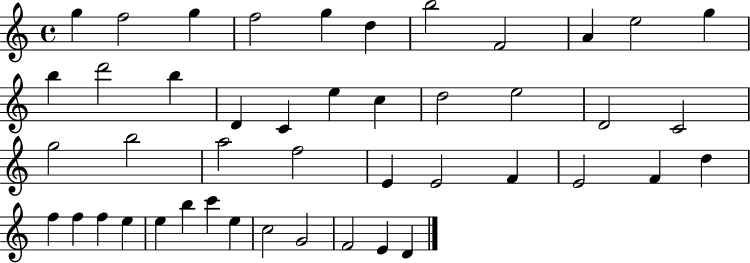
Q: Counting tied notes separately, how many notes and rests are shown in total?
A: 45